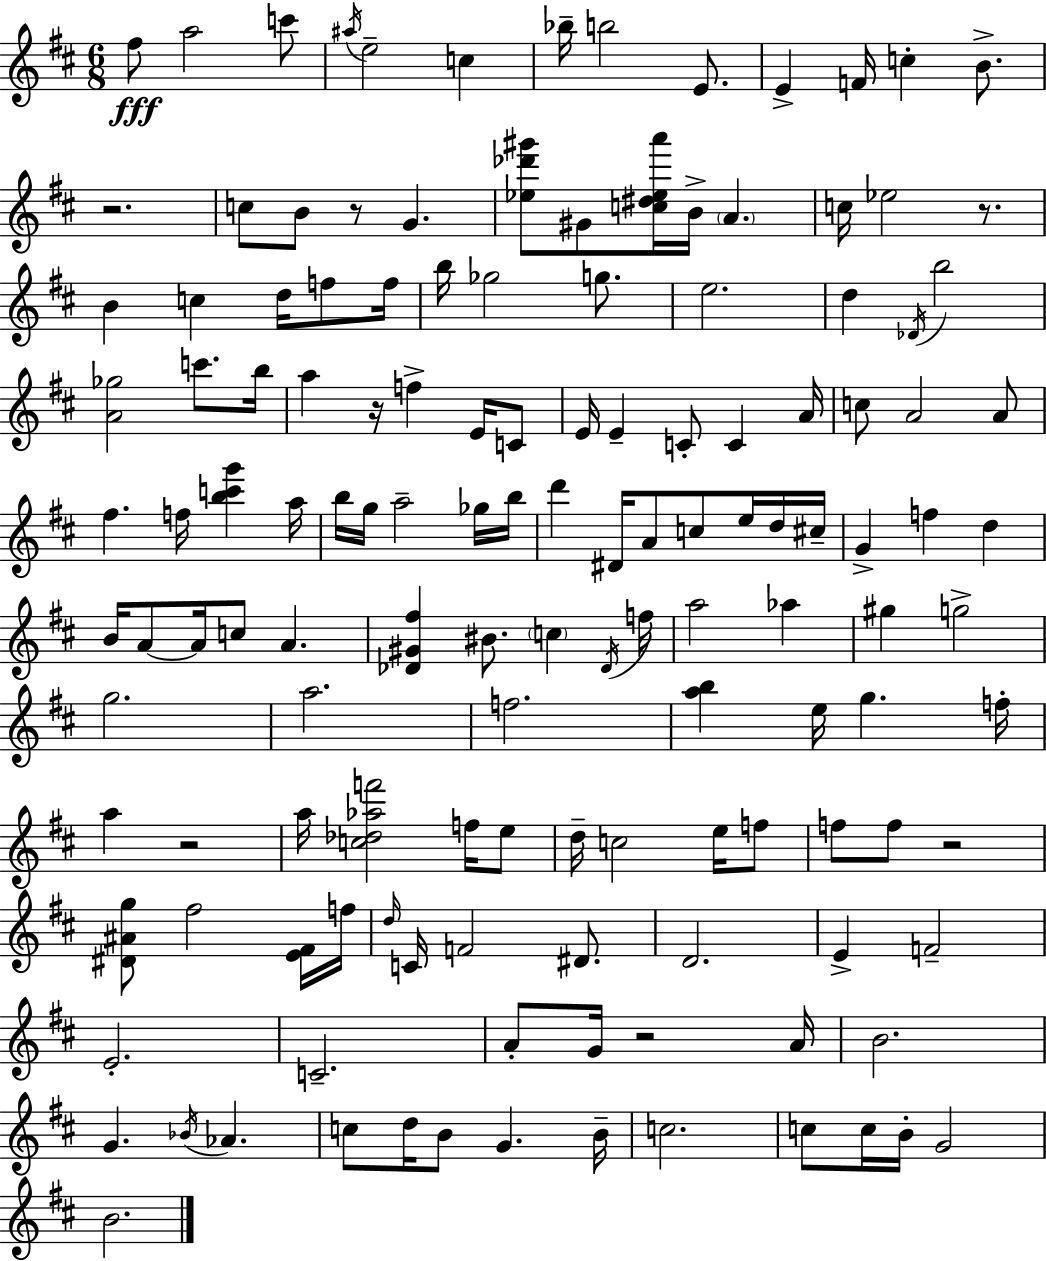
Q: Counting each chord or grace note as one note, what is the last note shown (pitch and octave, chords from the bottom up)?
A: B4